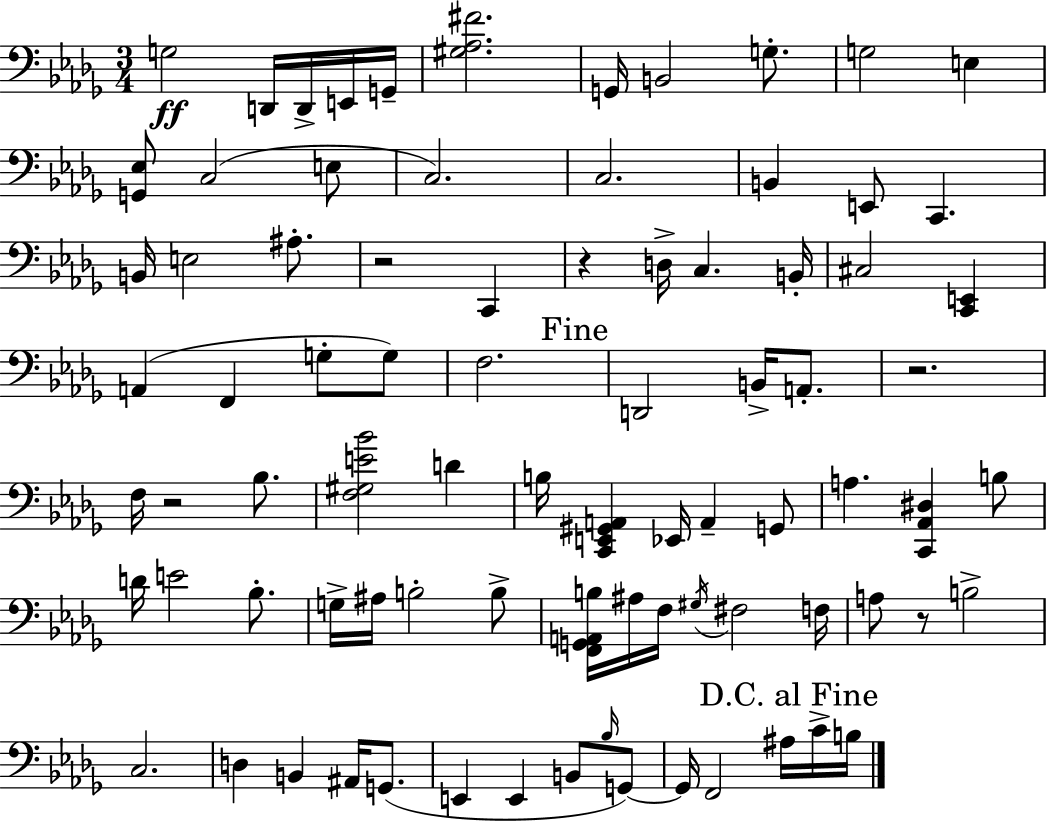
{
  \clef bass
  \numericTimeSignature
  \time 3/4
  \key bes \minor
  g2\ff d,16 d,16-> e,16 g,16-- | <gis aes fis'>2. | g,16 b,2 g8.-. | g2 e4 | \break <g, ees>8 c2( e8 | c2.) | c2. | b,4 e,8 c,4. | \break b,16 e2 ais8.-. | r2 c,4 | r4 d16-> c4. b,16-. | cis2 <c, e,>4 | \break a,4( f,4 g8-. g8) | f2. | \once \override Score.RehearsalMark.break-visibility = #begin-of-line-invisible \once \override Score.RehearsalMark.self-alignment-X = #RIGHT \mark "Fine" d,2 b,16-> a,8.-. | r2. | \break f16 r2 bes8. | <f gis e' bes'>2 d'4 | b16 <c, e, gis, a,>4 ees,16 a,4-- g,8 | a4. <c, aes, dis>4 b8 | \break d'16 e'2 bes8.-. | g16-> ais16 b2-. b8-> | <f, g, a, b>16 ais16 f16 \acciaccatura { gis16 } fis2 f16 | a8 r8 b2-> | \break c2. | d4 b,4 ais,16 g,8.( | e,4 e,4 b,8 \grace { bes16 }) g,8~ | g,16 f,2 ais16 c'16-> b16 | \break \once \override Score.RehearsalMark.break-visibility = #begin-of-line-invisible \once \override Score.RehearsalMark.self-alignment-X = #RIGHT \mark "D.C. al Fine" \bar "|."
}